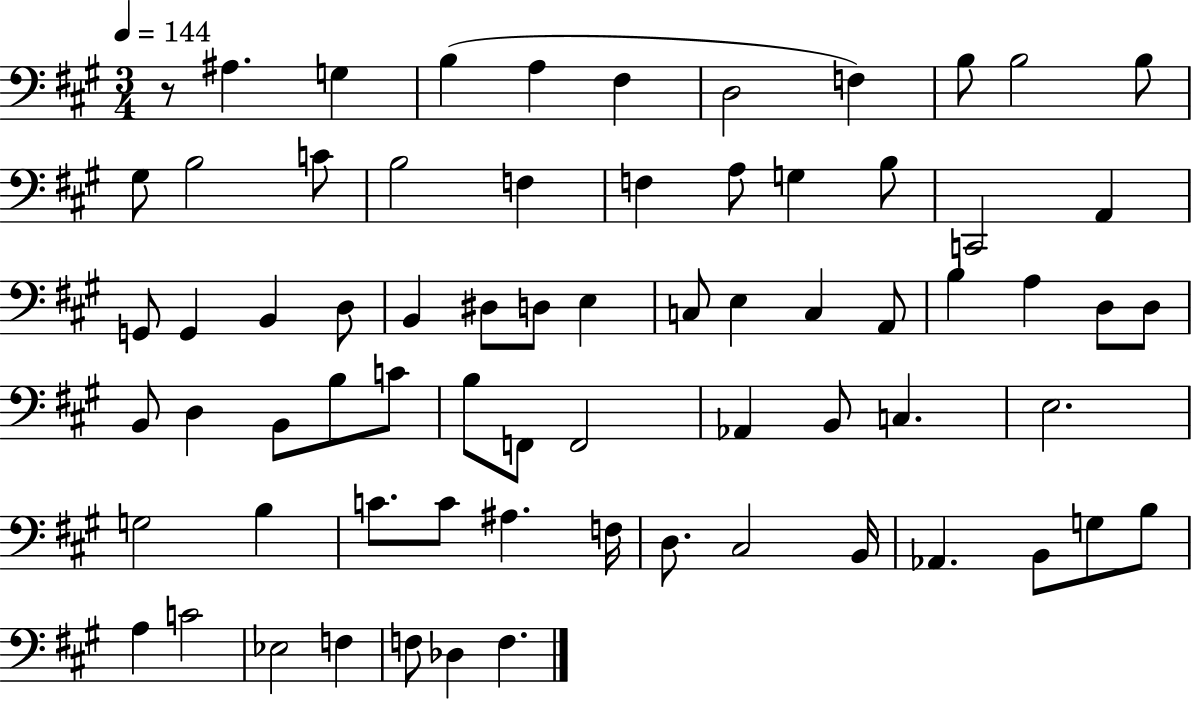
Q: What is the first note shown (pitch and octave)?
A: A#3